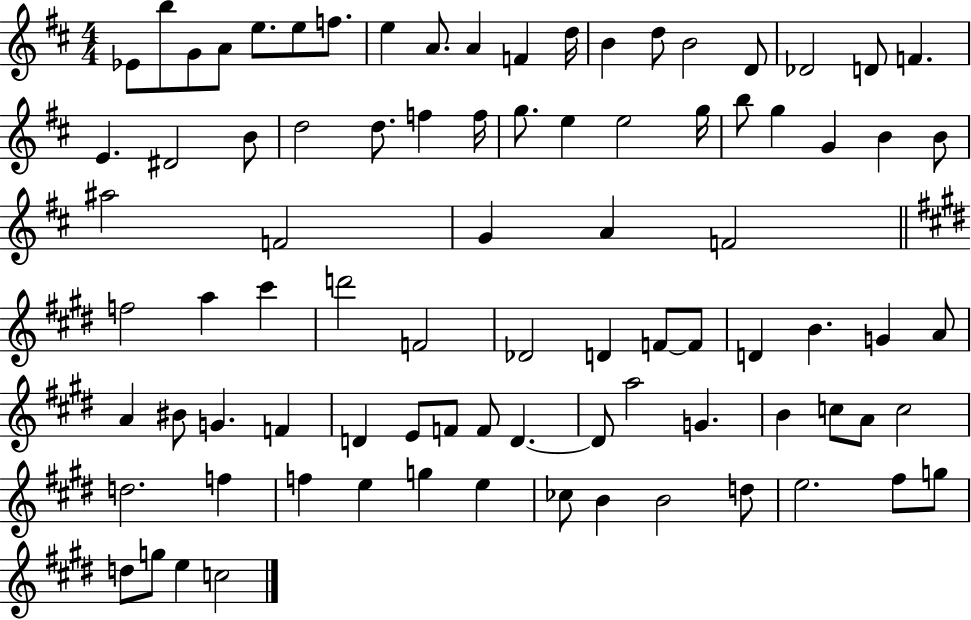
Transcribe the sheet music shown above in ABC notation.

X:1
T:
M:4/4
L:1/8
K:D
_E b G A =e3/2 =e =f3/2 | e2 A3/2 A2 =F2 d/2 | B2 d B4 D | _D4 =D =F3 |
E3 ^D4 B | d4 d3/2 =f2 =f/2 | g3/2 e2 e4 g/2 | b g2 G2 B2 B |
^a4 =F4 | G2 A2 =F4 ||
K:E
=f4 a2 c'2 | =d'4 =F4 | _D4 =D2 =F- =F | =D2 B3 =G2 A |
A2 ^B =G3 =F2 | =D2 E =F =F =D3- | =D a4 =G3 | B2 =c A =c4 |
=d6 =f2 | =f2 e2 =g2 e2 | _c B2 B4 =d | e6 f =g |
=d =g e2 =c4 |]